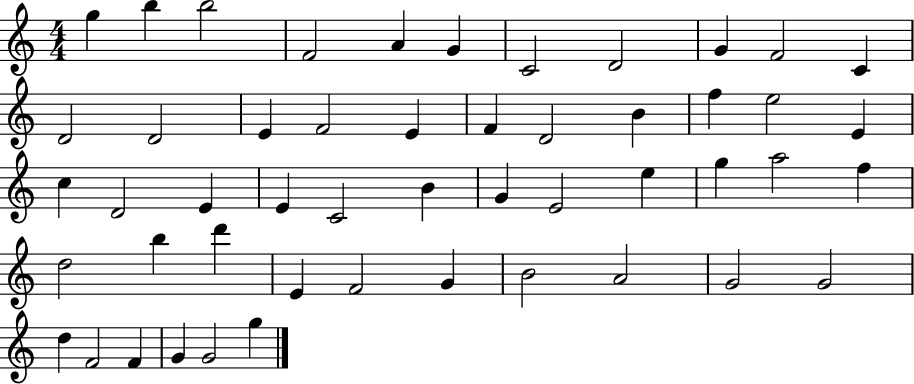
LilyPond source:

{
  \clef treble
  \numericTimeSignature
  \time 4/4
  \key c \major
  g''4 b''4 b''2 | f'2 a'4 g'4 | c'2 d'2 | g'4 f'2 c'4 | \break d'2 d'2 | e'4 f'2 e'4 | f'4 d'2 b'4 | f''4 e''2 e'4 | \break c''4 d'2 e'4 | e'4 c'2 b'4 | g'4 e'2 e''4 | g''4 a''2 f''4 | \break d''2 b''4 d'''4 | e'4 f'2 g'4 | b'2 a'2 | g'2 g'2 | \break d''4 f'2 f'4 | g'4 g'2 g''4 | \bar "|."
}